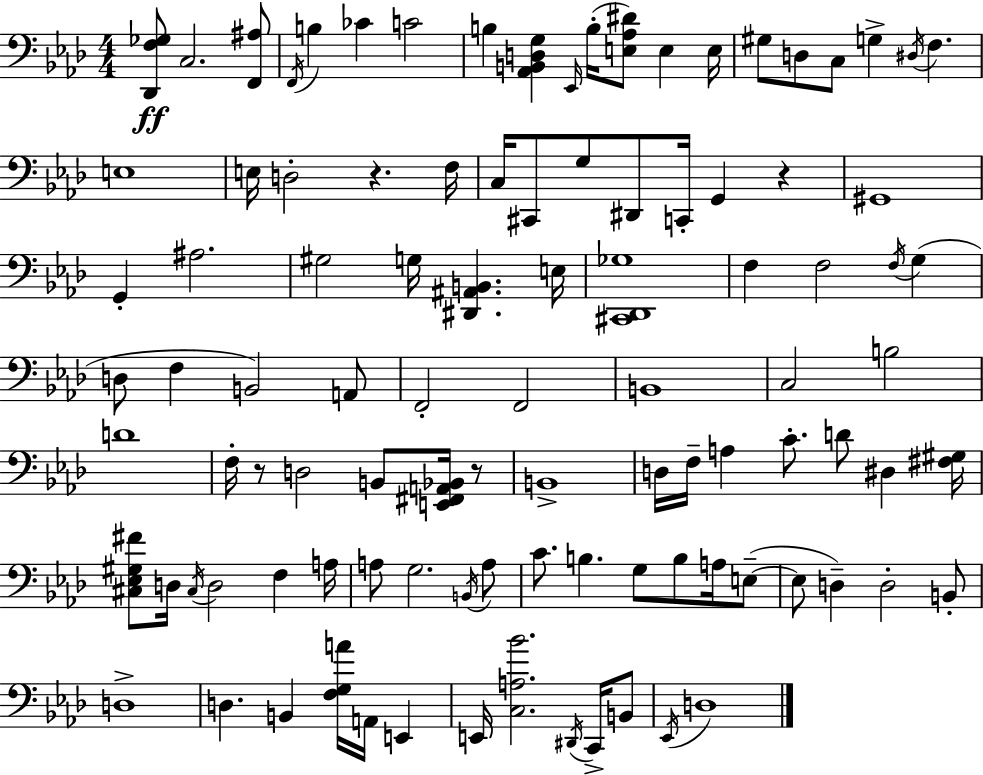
X:1
T:
M:4/4
L:1/8
K:Fm clef=bass
!ff![D,,F,_G,] C,6 [F,,^A,] | {/F,,/2} =B,2 _C2 =C4 | =B,2 [A,,=B,,=D,G,]2 {E,,/2} (.=B,/2 [=E,A,^D]) =E,2 =E,/2 | ^G, =D, C, !accent!=G,2 {/^D,/2} F,3 |
=E,8 | =E,/2 .=D,4 z3 F,/2 | C,/2 ^C,, G, ^D,, .=C,,/2 G,,2 z2 | ^G,,8 |
.G,,2 ^A,6 | ^G,4 =G,/2 [^D,,^A,,=B,,]3 =E,/2 | [^C,,D,,_G,]8 | F,2 F,4 {/F,/2} (G,2 |
=D, F,2 =B,,4) =A,, | .F,,4 F,,4 | =B,,8 | C,4 =B,4 |
=D8 | .F,/2 z =D,4 =B,, [=E,,^F,,=A,,_B,,]/2 z | !accent!=B,,8 | =D,/2 !tenuto!F,/2 =A,2 .C3/2 =D ^D,2 [^F,^G,]/2 |
[^C,E,^G,^F] =D,/2 {/^C,/2} =D,4 =F,2 =A,/2 | =A, G,6 {/=B,,/2} =A, | C3/2 =B,3 G, =B, =A,/2 (!tenuto!=E,- | =E, !tenuto!=D,2) .=D,4 .=B,, |
!accent!=D,8 | =D,3 =B,,2 [F,G,=A]/2 =A,,/2 =E,,2 | =E,,/2 [C,=A,B]6 {/^D,,/2} !accent!C,,/2 =B,, | {/E,,/2} =D,8 |]